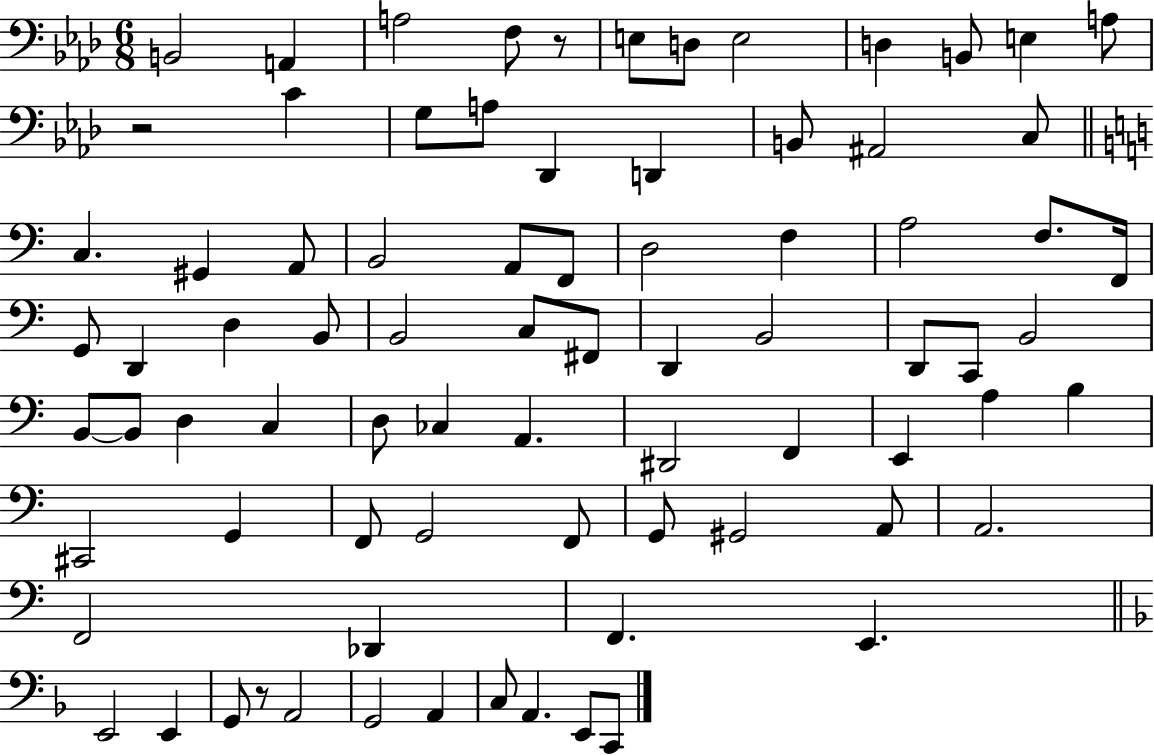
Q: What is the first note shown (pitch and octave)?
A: B2